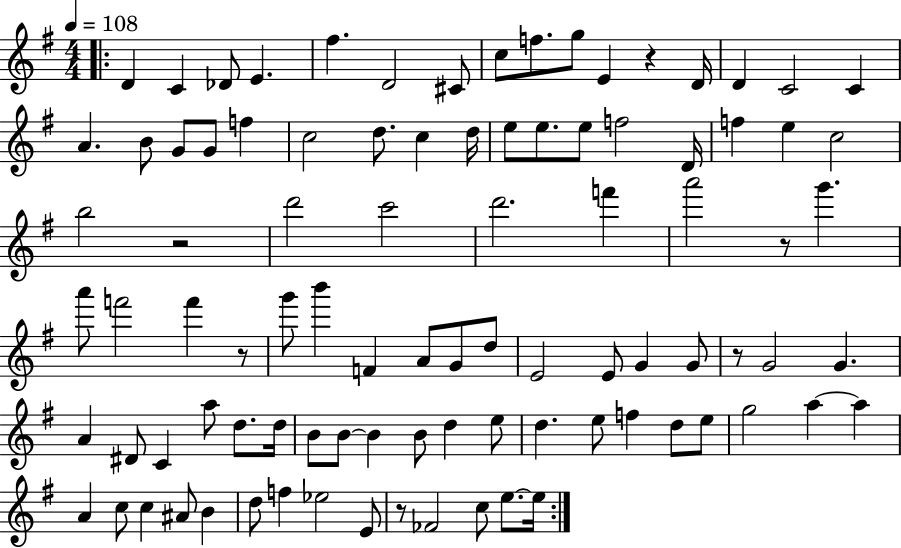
D4/q C4/q Db4/e E4/q. F#5/q. D4/h C#4/e C5/e F5/e. G5/e E4/q R/q D4/s D4/q C4/h C4/q A4/q. B4/e G4/e G4/e F5/q C5/h D5/e. C5/q D5/s E5/e E5/e. E5/e F5/h D4/s F5/q E5/q C5/h B5/h R/h D6/h C6/h D6/h. F6/q A6/h R/e G6/q. A6/e F6/h F6/q R/e G6/e B6/q F4/q A4/e G4/e D5/e E4/h E4/e G4/q G4/e R/e G4/h G4/q. A4/q D#4/e C4/q A5/e D5/e. D5/s B4/e B4/e B4/q B4/e D5/q E5/e D5/q. E5/e F5/q D5/e E5/e G5/h A5/q A5/q A4/q C5/e C5/q A#4/e B4/q D5/e F5/q Eb5/h E4/e R/e Fb4/h C5/e E5/e. E5/s